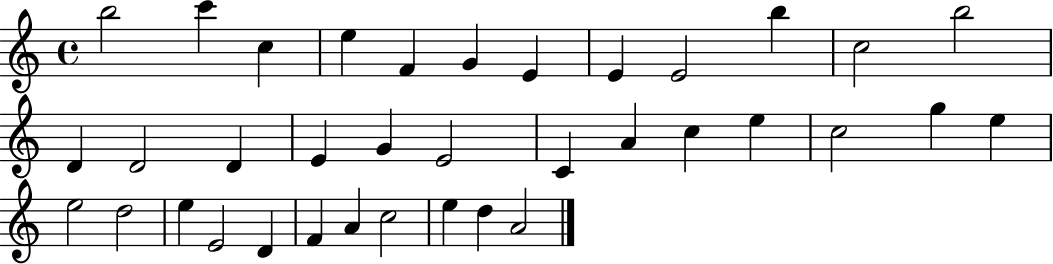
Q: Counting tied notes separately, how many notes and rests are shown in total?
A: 36